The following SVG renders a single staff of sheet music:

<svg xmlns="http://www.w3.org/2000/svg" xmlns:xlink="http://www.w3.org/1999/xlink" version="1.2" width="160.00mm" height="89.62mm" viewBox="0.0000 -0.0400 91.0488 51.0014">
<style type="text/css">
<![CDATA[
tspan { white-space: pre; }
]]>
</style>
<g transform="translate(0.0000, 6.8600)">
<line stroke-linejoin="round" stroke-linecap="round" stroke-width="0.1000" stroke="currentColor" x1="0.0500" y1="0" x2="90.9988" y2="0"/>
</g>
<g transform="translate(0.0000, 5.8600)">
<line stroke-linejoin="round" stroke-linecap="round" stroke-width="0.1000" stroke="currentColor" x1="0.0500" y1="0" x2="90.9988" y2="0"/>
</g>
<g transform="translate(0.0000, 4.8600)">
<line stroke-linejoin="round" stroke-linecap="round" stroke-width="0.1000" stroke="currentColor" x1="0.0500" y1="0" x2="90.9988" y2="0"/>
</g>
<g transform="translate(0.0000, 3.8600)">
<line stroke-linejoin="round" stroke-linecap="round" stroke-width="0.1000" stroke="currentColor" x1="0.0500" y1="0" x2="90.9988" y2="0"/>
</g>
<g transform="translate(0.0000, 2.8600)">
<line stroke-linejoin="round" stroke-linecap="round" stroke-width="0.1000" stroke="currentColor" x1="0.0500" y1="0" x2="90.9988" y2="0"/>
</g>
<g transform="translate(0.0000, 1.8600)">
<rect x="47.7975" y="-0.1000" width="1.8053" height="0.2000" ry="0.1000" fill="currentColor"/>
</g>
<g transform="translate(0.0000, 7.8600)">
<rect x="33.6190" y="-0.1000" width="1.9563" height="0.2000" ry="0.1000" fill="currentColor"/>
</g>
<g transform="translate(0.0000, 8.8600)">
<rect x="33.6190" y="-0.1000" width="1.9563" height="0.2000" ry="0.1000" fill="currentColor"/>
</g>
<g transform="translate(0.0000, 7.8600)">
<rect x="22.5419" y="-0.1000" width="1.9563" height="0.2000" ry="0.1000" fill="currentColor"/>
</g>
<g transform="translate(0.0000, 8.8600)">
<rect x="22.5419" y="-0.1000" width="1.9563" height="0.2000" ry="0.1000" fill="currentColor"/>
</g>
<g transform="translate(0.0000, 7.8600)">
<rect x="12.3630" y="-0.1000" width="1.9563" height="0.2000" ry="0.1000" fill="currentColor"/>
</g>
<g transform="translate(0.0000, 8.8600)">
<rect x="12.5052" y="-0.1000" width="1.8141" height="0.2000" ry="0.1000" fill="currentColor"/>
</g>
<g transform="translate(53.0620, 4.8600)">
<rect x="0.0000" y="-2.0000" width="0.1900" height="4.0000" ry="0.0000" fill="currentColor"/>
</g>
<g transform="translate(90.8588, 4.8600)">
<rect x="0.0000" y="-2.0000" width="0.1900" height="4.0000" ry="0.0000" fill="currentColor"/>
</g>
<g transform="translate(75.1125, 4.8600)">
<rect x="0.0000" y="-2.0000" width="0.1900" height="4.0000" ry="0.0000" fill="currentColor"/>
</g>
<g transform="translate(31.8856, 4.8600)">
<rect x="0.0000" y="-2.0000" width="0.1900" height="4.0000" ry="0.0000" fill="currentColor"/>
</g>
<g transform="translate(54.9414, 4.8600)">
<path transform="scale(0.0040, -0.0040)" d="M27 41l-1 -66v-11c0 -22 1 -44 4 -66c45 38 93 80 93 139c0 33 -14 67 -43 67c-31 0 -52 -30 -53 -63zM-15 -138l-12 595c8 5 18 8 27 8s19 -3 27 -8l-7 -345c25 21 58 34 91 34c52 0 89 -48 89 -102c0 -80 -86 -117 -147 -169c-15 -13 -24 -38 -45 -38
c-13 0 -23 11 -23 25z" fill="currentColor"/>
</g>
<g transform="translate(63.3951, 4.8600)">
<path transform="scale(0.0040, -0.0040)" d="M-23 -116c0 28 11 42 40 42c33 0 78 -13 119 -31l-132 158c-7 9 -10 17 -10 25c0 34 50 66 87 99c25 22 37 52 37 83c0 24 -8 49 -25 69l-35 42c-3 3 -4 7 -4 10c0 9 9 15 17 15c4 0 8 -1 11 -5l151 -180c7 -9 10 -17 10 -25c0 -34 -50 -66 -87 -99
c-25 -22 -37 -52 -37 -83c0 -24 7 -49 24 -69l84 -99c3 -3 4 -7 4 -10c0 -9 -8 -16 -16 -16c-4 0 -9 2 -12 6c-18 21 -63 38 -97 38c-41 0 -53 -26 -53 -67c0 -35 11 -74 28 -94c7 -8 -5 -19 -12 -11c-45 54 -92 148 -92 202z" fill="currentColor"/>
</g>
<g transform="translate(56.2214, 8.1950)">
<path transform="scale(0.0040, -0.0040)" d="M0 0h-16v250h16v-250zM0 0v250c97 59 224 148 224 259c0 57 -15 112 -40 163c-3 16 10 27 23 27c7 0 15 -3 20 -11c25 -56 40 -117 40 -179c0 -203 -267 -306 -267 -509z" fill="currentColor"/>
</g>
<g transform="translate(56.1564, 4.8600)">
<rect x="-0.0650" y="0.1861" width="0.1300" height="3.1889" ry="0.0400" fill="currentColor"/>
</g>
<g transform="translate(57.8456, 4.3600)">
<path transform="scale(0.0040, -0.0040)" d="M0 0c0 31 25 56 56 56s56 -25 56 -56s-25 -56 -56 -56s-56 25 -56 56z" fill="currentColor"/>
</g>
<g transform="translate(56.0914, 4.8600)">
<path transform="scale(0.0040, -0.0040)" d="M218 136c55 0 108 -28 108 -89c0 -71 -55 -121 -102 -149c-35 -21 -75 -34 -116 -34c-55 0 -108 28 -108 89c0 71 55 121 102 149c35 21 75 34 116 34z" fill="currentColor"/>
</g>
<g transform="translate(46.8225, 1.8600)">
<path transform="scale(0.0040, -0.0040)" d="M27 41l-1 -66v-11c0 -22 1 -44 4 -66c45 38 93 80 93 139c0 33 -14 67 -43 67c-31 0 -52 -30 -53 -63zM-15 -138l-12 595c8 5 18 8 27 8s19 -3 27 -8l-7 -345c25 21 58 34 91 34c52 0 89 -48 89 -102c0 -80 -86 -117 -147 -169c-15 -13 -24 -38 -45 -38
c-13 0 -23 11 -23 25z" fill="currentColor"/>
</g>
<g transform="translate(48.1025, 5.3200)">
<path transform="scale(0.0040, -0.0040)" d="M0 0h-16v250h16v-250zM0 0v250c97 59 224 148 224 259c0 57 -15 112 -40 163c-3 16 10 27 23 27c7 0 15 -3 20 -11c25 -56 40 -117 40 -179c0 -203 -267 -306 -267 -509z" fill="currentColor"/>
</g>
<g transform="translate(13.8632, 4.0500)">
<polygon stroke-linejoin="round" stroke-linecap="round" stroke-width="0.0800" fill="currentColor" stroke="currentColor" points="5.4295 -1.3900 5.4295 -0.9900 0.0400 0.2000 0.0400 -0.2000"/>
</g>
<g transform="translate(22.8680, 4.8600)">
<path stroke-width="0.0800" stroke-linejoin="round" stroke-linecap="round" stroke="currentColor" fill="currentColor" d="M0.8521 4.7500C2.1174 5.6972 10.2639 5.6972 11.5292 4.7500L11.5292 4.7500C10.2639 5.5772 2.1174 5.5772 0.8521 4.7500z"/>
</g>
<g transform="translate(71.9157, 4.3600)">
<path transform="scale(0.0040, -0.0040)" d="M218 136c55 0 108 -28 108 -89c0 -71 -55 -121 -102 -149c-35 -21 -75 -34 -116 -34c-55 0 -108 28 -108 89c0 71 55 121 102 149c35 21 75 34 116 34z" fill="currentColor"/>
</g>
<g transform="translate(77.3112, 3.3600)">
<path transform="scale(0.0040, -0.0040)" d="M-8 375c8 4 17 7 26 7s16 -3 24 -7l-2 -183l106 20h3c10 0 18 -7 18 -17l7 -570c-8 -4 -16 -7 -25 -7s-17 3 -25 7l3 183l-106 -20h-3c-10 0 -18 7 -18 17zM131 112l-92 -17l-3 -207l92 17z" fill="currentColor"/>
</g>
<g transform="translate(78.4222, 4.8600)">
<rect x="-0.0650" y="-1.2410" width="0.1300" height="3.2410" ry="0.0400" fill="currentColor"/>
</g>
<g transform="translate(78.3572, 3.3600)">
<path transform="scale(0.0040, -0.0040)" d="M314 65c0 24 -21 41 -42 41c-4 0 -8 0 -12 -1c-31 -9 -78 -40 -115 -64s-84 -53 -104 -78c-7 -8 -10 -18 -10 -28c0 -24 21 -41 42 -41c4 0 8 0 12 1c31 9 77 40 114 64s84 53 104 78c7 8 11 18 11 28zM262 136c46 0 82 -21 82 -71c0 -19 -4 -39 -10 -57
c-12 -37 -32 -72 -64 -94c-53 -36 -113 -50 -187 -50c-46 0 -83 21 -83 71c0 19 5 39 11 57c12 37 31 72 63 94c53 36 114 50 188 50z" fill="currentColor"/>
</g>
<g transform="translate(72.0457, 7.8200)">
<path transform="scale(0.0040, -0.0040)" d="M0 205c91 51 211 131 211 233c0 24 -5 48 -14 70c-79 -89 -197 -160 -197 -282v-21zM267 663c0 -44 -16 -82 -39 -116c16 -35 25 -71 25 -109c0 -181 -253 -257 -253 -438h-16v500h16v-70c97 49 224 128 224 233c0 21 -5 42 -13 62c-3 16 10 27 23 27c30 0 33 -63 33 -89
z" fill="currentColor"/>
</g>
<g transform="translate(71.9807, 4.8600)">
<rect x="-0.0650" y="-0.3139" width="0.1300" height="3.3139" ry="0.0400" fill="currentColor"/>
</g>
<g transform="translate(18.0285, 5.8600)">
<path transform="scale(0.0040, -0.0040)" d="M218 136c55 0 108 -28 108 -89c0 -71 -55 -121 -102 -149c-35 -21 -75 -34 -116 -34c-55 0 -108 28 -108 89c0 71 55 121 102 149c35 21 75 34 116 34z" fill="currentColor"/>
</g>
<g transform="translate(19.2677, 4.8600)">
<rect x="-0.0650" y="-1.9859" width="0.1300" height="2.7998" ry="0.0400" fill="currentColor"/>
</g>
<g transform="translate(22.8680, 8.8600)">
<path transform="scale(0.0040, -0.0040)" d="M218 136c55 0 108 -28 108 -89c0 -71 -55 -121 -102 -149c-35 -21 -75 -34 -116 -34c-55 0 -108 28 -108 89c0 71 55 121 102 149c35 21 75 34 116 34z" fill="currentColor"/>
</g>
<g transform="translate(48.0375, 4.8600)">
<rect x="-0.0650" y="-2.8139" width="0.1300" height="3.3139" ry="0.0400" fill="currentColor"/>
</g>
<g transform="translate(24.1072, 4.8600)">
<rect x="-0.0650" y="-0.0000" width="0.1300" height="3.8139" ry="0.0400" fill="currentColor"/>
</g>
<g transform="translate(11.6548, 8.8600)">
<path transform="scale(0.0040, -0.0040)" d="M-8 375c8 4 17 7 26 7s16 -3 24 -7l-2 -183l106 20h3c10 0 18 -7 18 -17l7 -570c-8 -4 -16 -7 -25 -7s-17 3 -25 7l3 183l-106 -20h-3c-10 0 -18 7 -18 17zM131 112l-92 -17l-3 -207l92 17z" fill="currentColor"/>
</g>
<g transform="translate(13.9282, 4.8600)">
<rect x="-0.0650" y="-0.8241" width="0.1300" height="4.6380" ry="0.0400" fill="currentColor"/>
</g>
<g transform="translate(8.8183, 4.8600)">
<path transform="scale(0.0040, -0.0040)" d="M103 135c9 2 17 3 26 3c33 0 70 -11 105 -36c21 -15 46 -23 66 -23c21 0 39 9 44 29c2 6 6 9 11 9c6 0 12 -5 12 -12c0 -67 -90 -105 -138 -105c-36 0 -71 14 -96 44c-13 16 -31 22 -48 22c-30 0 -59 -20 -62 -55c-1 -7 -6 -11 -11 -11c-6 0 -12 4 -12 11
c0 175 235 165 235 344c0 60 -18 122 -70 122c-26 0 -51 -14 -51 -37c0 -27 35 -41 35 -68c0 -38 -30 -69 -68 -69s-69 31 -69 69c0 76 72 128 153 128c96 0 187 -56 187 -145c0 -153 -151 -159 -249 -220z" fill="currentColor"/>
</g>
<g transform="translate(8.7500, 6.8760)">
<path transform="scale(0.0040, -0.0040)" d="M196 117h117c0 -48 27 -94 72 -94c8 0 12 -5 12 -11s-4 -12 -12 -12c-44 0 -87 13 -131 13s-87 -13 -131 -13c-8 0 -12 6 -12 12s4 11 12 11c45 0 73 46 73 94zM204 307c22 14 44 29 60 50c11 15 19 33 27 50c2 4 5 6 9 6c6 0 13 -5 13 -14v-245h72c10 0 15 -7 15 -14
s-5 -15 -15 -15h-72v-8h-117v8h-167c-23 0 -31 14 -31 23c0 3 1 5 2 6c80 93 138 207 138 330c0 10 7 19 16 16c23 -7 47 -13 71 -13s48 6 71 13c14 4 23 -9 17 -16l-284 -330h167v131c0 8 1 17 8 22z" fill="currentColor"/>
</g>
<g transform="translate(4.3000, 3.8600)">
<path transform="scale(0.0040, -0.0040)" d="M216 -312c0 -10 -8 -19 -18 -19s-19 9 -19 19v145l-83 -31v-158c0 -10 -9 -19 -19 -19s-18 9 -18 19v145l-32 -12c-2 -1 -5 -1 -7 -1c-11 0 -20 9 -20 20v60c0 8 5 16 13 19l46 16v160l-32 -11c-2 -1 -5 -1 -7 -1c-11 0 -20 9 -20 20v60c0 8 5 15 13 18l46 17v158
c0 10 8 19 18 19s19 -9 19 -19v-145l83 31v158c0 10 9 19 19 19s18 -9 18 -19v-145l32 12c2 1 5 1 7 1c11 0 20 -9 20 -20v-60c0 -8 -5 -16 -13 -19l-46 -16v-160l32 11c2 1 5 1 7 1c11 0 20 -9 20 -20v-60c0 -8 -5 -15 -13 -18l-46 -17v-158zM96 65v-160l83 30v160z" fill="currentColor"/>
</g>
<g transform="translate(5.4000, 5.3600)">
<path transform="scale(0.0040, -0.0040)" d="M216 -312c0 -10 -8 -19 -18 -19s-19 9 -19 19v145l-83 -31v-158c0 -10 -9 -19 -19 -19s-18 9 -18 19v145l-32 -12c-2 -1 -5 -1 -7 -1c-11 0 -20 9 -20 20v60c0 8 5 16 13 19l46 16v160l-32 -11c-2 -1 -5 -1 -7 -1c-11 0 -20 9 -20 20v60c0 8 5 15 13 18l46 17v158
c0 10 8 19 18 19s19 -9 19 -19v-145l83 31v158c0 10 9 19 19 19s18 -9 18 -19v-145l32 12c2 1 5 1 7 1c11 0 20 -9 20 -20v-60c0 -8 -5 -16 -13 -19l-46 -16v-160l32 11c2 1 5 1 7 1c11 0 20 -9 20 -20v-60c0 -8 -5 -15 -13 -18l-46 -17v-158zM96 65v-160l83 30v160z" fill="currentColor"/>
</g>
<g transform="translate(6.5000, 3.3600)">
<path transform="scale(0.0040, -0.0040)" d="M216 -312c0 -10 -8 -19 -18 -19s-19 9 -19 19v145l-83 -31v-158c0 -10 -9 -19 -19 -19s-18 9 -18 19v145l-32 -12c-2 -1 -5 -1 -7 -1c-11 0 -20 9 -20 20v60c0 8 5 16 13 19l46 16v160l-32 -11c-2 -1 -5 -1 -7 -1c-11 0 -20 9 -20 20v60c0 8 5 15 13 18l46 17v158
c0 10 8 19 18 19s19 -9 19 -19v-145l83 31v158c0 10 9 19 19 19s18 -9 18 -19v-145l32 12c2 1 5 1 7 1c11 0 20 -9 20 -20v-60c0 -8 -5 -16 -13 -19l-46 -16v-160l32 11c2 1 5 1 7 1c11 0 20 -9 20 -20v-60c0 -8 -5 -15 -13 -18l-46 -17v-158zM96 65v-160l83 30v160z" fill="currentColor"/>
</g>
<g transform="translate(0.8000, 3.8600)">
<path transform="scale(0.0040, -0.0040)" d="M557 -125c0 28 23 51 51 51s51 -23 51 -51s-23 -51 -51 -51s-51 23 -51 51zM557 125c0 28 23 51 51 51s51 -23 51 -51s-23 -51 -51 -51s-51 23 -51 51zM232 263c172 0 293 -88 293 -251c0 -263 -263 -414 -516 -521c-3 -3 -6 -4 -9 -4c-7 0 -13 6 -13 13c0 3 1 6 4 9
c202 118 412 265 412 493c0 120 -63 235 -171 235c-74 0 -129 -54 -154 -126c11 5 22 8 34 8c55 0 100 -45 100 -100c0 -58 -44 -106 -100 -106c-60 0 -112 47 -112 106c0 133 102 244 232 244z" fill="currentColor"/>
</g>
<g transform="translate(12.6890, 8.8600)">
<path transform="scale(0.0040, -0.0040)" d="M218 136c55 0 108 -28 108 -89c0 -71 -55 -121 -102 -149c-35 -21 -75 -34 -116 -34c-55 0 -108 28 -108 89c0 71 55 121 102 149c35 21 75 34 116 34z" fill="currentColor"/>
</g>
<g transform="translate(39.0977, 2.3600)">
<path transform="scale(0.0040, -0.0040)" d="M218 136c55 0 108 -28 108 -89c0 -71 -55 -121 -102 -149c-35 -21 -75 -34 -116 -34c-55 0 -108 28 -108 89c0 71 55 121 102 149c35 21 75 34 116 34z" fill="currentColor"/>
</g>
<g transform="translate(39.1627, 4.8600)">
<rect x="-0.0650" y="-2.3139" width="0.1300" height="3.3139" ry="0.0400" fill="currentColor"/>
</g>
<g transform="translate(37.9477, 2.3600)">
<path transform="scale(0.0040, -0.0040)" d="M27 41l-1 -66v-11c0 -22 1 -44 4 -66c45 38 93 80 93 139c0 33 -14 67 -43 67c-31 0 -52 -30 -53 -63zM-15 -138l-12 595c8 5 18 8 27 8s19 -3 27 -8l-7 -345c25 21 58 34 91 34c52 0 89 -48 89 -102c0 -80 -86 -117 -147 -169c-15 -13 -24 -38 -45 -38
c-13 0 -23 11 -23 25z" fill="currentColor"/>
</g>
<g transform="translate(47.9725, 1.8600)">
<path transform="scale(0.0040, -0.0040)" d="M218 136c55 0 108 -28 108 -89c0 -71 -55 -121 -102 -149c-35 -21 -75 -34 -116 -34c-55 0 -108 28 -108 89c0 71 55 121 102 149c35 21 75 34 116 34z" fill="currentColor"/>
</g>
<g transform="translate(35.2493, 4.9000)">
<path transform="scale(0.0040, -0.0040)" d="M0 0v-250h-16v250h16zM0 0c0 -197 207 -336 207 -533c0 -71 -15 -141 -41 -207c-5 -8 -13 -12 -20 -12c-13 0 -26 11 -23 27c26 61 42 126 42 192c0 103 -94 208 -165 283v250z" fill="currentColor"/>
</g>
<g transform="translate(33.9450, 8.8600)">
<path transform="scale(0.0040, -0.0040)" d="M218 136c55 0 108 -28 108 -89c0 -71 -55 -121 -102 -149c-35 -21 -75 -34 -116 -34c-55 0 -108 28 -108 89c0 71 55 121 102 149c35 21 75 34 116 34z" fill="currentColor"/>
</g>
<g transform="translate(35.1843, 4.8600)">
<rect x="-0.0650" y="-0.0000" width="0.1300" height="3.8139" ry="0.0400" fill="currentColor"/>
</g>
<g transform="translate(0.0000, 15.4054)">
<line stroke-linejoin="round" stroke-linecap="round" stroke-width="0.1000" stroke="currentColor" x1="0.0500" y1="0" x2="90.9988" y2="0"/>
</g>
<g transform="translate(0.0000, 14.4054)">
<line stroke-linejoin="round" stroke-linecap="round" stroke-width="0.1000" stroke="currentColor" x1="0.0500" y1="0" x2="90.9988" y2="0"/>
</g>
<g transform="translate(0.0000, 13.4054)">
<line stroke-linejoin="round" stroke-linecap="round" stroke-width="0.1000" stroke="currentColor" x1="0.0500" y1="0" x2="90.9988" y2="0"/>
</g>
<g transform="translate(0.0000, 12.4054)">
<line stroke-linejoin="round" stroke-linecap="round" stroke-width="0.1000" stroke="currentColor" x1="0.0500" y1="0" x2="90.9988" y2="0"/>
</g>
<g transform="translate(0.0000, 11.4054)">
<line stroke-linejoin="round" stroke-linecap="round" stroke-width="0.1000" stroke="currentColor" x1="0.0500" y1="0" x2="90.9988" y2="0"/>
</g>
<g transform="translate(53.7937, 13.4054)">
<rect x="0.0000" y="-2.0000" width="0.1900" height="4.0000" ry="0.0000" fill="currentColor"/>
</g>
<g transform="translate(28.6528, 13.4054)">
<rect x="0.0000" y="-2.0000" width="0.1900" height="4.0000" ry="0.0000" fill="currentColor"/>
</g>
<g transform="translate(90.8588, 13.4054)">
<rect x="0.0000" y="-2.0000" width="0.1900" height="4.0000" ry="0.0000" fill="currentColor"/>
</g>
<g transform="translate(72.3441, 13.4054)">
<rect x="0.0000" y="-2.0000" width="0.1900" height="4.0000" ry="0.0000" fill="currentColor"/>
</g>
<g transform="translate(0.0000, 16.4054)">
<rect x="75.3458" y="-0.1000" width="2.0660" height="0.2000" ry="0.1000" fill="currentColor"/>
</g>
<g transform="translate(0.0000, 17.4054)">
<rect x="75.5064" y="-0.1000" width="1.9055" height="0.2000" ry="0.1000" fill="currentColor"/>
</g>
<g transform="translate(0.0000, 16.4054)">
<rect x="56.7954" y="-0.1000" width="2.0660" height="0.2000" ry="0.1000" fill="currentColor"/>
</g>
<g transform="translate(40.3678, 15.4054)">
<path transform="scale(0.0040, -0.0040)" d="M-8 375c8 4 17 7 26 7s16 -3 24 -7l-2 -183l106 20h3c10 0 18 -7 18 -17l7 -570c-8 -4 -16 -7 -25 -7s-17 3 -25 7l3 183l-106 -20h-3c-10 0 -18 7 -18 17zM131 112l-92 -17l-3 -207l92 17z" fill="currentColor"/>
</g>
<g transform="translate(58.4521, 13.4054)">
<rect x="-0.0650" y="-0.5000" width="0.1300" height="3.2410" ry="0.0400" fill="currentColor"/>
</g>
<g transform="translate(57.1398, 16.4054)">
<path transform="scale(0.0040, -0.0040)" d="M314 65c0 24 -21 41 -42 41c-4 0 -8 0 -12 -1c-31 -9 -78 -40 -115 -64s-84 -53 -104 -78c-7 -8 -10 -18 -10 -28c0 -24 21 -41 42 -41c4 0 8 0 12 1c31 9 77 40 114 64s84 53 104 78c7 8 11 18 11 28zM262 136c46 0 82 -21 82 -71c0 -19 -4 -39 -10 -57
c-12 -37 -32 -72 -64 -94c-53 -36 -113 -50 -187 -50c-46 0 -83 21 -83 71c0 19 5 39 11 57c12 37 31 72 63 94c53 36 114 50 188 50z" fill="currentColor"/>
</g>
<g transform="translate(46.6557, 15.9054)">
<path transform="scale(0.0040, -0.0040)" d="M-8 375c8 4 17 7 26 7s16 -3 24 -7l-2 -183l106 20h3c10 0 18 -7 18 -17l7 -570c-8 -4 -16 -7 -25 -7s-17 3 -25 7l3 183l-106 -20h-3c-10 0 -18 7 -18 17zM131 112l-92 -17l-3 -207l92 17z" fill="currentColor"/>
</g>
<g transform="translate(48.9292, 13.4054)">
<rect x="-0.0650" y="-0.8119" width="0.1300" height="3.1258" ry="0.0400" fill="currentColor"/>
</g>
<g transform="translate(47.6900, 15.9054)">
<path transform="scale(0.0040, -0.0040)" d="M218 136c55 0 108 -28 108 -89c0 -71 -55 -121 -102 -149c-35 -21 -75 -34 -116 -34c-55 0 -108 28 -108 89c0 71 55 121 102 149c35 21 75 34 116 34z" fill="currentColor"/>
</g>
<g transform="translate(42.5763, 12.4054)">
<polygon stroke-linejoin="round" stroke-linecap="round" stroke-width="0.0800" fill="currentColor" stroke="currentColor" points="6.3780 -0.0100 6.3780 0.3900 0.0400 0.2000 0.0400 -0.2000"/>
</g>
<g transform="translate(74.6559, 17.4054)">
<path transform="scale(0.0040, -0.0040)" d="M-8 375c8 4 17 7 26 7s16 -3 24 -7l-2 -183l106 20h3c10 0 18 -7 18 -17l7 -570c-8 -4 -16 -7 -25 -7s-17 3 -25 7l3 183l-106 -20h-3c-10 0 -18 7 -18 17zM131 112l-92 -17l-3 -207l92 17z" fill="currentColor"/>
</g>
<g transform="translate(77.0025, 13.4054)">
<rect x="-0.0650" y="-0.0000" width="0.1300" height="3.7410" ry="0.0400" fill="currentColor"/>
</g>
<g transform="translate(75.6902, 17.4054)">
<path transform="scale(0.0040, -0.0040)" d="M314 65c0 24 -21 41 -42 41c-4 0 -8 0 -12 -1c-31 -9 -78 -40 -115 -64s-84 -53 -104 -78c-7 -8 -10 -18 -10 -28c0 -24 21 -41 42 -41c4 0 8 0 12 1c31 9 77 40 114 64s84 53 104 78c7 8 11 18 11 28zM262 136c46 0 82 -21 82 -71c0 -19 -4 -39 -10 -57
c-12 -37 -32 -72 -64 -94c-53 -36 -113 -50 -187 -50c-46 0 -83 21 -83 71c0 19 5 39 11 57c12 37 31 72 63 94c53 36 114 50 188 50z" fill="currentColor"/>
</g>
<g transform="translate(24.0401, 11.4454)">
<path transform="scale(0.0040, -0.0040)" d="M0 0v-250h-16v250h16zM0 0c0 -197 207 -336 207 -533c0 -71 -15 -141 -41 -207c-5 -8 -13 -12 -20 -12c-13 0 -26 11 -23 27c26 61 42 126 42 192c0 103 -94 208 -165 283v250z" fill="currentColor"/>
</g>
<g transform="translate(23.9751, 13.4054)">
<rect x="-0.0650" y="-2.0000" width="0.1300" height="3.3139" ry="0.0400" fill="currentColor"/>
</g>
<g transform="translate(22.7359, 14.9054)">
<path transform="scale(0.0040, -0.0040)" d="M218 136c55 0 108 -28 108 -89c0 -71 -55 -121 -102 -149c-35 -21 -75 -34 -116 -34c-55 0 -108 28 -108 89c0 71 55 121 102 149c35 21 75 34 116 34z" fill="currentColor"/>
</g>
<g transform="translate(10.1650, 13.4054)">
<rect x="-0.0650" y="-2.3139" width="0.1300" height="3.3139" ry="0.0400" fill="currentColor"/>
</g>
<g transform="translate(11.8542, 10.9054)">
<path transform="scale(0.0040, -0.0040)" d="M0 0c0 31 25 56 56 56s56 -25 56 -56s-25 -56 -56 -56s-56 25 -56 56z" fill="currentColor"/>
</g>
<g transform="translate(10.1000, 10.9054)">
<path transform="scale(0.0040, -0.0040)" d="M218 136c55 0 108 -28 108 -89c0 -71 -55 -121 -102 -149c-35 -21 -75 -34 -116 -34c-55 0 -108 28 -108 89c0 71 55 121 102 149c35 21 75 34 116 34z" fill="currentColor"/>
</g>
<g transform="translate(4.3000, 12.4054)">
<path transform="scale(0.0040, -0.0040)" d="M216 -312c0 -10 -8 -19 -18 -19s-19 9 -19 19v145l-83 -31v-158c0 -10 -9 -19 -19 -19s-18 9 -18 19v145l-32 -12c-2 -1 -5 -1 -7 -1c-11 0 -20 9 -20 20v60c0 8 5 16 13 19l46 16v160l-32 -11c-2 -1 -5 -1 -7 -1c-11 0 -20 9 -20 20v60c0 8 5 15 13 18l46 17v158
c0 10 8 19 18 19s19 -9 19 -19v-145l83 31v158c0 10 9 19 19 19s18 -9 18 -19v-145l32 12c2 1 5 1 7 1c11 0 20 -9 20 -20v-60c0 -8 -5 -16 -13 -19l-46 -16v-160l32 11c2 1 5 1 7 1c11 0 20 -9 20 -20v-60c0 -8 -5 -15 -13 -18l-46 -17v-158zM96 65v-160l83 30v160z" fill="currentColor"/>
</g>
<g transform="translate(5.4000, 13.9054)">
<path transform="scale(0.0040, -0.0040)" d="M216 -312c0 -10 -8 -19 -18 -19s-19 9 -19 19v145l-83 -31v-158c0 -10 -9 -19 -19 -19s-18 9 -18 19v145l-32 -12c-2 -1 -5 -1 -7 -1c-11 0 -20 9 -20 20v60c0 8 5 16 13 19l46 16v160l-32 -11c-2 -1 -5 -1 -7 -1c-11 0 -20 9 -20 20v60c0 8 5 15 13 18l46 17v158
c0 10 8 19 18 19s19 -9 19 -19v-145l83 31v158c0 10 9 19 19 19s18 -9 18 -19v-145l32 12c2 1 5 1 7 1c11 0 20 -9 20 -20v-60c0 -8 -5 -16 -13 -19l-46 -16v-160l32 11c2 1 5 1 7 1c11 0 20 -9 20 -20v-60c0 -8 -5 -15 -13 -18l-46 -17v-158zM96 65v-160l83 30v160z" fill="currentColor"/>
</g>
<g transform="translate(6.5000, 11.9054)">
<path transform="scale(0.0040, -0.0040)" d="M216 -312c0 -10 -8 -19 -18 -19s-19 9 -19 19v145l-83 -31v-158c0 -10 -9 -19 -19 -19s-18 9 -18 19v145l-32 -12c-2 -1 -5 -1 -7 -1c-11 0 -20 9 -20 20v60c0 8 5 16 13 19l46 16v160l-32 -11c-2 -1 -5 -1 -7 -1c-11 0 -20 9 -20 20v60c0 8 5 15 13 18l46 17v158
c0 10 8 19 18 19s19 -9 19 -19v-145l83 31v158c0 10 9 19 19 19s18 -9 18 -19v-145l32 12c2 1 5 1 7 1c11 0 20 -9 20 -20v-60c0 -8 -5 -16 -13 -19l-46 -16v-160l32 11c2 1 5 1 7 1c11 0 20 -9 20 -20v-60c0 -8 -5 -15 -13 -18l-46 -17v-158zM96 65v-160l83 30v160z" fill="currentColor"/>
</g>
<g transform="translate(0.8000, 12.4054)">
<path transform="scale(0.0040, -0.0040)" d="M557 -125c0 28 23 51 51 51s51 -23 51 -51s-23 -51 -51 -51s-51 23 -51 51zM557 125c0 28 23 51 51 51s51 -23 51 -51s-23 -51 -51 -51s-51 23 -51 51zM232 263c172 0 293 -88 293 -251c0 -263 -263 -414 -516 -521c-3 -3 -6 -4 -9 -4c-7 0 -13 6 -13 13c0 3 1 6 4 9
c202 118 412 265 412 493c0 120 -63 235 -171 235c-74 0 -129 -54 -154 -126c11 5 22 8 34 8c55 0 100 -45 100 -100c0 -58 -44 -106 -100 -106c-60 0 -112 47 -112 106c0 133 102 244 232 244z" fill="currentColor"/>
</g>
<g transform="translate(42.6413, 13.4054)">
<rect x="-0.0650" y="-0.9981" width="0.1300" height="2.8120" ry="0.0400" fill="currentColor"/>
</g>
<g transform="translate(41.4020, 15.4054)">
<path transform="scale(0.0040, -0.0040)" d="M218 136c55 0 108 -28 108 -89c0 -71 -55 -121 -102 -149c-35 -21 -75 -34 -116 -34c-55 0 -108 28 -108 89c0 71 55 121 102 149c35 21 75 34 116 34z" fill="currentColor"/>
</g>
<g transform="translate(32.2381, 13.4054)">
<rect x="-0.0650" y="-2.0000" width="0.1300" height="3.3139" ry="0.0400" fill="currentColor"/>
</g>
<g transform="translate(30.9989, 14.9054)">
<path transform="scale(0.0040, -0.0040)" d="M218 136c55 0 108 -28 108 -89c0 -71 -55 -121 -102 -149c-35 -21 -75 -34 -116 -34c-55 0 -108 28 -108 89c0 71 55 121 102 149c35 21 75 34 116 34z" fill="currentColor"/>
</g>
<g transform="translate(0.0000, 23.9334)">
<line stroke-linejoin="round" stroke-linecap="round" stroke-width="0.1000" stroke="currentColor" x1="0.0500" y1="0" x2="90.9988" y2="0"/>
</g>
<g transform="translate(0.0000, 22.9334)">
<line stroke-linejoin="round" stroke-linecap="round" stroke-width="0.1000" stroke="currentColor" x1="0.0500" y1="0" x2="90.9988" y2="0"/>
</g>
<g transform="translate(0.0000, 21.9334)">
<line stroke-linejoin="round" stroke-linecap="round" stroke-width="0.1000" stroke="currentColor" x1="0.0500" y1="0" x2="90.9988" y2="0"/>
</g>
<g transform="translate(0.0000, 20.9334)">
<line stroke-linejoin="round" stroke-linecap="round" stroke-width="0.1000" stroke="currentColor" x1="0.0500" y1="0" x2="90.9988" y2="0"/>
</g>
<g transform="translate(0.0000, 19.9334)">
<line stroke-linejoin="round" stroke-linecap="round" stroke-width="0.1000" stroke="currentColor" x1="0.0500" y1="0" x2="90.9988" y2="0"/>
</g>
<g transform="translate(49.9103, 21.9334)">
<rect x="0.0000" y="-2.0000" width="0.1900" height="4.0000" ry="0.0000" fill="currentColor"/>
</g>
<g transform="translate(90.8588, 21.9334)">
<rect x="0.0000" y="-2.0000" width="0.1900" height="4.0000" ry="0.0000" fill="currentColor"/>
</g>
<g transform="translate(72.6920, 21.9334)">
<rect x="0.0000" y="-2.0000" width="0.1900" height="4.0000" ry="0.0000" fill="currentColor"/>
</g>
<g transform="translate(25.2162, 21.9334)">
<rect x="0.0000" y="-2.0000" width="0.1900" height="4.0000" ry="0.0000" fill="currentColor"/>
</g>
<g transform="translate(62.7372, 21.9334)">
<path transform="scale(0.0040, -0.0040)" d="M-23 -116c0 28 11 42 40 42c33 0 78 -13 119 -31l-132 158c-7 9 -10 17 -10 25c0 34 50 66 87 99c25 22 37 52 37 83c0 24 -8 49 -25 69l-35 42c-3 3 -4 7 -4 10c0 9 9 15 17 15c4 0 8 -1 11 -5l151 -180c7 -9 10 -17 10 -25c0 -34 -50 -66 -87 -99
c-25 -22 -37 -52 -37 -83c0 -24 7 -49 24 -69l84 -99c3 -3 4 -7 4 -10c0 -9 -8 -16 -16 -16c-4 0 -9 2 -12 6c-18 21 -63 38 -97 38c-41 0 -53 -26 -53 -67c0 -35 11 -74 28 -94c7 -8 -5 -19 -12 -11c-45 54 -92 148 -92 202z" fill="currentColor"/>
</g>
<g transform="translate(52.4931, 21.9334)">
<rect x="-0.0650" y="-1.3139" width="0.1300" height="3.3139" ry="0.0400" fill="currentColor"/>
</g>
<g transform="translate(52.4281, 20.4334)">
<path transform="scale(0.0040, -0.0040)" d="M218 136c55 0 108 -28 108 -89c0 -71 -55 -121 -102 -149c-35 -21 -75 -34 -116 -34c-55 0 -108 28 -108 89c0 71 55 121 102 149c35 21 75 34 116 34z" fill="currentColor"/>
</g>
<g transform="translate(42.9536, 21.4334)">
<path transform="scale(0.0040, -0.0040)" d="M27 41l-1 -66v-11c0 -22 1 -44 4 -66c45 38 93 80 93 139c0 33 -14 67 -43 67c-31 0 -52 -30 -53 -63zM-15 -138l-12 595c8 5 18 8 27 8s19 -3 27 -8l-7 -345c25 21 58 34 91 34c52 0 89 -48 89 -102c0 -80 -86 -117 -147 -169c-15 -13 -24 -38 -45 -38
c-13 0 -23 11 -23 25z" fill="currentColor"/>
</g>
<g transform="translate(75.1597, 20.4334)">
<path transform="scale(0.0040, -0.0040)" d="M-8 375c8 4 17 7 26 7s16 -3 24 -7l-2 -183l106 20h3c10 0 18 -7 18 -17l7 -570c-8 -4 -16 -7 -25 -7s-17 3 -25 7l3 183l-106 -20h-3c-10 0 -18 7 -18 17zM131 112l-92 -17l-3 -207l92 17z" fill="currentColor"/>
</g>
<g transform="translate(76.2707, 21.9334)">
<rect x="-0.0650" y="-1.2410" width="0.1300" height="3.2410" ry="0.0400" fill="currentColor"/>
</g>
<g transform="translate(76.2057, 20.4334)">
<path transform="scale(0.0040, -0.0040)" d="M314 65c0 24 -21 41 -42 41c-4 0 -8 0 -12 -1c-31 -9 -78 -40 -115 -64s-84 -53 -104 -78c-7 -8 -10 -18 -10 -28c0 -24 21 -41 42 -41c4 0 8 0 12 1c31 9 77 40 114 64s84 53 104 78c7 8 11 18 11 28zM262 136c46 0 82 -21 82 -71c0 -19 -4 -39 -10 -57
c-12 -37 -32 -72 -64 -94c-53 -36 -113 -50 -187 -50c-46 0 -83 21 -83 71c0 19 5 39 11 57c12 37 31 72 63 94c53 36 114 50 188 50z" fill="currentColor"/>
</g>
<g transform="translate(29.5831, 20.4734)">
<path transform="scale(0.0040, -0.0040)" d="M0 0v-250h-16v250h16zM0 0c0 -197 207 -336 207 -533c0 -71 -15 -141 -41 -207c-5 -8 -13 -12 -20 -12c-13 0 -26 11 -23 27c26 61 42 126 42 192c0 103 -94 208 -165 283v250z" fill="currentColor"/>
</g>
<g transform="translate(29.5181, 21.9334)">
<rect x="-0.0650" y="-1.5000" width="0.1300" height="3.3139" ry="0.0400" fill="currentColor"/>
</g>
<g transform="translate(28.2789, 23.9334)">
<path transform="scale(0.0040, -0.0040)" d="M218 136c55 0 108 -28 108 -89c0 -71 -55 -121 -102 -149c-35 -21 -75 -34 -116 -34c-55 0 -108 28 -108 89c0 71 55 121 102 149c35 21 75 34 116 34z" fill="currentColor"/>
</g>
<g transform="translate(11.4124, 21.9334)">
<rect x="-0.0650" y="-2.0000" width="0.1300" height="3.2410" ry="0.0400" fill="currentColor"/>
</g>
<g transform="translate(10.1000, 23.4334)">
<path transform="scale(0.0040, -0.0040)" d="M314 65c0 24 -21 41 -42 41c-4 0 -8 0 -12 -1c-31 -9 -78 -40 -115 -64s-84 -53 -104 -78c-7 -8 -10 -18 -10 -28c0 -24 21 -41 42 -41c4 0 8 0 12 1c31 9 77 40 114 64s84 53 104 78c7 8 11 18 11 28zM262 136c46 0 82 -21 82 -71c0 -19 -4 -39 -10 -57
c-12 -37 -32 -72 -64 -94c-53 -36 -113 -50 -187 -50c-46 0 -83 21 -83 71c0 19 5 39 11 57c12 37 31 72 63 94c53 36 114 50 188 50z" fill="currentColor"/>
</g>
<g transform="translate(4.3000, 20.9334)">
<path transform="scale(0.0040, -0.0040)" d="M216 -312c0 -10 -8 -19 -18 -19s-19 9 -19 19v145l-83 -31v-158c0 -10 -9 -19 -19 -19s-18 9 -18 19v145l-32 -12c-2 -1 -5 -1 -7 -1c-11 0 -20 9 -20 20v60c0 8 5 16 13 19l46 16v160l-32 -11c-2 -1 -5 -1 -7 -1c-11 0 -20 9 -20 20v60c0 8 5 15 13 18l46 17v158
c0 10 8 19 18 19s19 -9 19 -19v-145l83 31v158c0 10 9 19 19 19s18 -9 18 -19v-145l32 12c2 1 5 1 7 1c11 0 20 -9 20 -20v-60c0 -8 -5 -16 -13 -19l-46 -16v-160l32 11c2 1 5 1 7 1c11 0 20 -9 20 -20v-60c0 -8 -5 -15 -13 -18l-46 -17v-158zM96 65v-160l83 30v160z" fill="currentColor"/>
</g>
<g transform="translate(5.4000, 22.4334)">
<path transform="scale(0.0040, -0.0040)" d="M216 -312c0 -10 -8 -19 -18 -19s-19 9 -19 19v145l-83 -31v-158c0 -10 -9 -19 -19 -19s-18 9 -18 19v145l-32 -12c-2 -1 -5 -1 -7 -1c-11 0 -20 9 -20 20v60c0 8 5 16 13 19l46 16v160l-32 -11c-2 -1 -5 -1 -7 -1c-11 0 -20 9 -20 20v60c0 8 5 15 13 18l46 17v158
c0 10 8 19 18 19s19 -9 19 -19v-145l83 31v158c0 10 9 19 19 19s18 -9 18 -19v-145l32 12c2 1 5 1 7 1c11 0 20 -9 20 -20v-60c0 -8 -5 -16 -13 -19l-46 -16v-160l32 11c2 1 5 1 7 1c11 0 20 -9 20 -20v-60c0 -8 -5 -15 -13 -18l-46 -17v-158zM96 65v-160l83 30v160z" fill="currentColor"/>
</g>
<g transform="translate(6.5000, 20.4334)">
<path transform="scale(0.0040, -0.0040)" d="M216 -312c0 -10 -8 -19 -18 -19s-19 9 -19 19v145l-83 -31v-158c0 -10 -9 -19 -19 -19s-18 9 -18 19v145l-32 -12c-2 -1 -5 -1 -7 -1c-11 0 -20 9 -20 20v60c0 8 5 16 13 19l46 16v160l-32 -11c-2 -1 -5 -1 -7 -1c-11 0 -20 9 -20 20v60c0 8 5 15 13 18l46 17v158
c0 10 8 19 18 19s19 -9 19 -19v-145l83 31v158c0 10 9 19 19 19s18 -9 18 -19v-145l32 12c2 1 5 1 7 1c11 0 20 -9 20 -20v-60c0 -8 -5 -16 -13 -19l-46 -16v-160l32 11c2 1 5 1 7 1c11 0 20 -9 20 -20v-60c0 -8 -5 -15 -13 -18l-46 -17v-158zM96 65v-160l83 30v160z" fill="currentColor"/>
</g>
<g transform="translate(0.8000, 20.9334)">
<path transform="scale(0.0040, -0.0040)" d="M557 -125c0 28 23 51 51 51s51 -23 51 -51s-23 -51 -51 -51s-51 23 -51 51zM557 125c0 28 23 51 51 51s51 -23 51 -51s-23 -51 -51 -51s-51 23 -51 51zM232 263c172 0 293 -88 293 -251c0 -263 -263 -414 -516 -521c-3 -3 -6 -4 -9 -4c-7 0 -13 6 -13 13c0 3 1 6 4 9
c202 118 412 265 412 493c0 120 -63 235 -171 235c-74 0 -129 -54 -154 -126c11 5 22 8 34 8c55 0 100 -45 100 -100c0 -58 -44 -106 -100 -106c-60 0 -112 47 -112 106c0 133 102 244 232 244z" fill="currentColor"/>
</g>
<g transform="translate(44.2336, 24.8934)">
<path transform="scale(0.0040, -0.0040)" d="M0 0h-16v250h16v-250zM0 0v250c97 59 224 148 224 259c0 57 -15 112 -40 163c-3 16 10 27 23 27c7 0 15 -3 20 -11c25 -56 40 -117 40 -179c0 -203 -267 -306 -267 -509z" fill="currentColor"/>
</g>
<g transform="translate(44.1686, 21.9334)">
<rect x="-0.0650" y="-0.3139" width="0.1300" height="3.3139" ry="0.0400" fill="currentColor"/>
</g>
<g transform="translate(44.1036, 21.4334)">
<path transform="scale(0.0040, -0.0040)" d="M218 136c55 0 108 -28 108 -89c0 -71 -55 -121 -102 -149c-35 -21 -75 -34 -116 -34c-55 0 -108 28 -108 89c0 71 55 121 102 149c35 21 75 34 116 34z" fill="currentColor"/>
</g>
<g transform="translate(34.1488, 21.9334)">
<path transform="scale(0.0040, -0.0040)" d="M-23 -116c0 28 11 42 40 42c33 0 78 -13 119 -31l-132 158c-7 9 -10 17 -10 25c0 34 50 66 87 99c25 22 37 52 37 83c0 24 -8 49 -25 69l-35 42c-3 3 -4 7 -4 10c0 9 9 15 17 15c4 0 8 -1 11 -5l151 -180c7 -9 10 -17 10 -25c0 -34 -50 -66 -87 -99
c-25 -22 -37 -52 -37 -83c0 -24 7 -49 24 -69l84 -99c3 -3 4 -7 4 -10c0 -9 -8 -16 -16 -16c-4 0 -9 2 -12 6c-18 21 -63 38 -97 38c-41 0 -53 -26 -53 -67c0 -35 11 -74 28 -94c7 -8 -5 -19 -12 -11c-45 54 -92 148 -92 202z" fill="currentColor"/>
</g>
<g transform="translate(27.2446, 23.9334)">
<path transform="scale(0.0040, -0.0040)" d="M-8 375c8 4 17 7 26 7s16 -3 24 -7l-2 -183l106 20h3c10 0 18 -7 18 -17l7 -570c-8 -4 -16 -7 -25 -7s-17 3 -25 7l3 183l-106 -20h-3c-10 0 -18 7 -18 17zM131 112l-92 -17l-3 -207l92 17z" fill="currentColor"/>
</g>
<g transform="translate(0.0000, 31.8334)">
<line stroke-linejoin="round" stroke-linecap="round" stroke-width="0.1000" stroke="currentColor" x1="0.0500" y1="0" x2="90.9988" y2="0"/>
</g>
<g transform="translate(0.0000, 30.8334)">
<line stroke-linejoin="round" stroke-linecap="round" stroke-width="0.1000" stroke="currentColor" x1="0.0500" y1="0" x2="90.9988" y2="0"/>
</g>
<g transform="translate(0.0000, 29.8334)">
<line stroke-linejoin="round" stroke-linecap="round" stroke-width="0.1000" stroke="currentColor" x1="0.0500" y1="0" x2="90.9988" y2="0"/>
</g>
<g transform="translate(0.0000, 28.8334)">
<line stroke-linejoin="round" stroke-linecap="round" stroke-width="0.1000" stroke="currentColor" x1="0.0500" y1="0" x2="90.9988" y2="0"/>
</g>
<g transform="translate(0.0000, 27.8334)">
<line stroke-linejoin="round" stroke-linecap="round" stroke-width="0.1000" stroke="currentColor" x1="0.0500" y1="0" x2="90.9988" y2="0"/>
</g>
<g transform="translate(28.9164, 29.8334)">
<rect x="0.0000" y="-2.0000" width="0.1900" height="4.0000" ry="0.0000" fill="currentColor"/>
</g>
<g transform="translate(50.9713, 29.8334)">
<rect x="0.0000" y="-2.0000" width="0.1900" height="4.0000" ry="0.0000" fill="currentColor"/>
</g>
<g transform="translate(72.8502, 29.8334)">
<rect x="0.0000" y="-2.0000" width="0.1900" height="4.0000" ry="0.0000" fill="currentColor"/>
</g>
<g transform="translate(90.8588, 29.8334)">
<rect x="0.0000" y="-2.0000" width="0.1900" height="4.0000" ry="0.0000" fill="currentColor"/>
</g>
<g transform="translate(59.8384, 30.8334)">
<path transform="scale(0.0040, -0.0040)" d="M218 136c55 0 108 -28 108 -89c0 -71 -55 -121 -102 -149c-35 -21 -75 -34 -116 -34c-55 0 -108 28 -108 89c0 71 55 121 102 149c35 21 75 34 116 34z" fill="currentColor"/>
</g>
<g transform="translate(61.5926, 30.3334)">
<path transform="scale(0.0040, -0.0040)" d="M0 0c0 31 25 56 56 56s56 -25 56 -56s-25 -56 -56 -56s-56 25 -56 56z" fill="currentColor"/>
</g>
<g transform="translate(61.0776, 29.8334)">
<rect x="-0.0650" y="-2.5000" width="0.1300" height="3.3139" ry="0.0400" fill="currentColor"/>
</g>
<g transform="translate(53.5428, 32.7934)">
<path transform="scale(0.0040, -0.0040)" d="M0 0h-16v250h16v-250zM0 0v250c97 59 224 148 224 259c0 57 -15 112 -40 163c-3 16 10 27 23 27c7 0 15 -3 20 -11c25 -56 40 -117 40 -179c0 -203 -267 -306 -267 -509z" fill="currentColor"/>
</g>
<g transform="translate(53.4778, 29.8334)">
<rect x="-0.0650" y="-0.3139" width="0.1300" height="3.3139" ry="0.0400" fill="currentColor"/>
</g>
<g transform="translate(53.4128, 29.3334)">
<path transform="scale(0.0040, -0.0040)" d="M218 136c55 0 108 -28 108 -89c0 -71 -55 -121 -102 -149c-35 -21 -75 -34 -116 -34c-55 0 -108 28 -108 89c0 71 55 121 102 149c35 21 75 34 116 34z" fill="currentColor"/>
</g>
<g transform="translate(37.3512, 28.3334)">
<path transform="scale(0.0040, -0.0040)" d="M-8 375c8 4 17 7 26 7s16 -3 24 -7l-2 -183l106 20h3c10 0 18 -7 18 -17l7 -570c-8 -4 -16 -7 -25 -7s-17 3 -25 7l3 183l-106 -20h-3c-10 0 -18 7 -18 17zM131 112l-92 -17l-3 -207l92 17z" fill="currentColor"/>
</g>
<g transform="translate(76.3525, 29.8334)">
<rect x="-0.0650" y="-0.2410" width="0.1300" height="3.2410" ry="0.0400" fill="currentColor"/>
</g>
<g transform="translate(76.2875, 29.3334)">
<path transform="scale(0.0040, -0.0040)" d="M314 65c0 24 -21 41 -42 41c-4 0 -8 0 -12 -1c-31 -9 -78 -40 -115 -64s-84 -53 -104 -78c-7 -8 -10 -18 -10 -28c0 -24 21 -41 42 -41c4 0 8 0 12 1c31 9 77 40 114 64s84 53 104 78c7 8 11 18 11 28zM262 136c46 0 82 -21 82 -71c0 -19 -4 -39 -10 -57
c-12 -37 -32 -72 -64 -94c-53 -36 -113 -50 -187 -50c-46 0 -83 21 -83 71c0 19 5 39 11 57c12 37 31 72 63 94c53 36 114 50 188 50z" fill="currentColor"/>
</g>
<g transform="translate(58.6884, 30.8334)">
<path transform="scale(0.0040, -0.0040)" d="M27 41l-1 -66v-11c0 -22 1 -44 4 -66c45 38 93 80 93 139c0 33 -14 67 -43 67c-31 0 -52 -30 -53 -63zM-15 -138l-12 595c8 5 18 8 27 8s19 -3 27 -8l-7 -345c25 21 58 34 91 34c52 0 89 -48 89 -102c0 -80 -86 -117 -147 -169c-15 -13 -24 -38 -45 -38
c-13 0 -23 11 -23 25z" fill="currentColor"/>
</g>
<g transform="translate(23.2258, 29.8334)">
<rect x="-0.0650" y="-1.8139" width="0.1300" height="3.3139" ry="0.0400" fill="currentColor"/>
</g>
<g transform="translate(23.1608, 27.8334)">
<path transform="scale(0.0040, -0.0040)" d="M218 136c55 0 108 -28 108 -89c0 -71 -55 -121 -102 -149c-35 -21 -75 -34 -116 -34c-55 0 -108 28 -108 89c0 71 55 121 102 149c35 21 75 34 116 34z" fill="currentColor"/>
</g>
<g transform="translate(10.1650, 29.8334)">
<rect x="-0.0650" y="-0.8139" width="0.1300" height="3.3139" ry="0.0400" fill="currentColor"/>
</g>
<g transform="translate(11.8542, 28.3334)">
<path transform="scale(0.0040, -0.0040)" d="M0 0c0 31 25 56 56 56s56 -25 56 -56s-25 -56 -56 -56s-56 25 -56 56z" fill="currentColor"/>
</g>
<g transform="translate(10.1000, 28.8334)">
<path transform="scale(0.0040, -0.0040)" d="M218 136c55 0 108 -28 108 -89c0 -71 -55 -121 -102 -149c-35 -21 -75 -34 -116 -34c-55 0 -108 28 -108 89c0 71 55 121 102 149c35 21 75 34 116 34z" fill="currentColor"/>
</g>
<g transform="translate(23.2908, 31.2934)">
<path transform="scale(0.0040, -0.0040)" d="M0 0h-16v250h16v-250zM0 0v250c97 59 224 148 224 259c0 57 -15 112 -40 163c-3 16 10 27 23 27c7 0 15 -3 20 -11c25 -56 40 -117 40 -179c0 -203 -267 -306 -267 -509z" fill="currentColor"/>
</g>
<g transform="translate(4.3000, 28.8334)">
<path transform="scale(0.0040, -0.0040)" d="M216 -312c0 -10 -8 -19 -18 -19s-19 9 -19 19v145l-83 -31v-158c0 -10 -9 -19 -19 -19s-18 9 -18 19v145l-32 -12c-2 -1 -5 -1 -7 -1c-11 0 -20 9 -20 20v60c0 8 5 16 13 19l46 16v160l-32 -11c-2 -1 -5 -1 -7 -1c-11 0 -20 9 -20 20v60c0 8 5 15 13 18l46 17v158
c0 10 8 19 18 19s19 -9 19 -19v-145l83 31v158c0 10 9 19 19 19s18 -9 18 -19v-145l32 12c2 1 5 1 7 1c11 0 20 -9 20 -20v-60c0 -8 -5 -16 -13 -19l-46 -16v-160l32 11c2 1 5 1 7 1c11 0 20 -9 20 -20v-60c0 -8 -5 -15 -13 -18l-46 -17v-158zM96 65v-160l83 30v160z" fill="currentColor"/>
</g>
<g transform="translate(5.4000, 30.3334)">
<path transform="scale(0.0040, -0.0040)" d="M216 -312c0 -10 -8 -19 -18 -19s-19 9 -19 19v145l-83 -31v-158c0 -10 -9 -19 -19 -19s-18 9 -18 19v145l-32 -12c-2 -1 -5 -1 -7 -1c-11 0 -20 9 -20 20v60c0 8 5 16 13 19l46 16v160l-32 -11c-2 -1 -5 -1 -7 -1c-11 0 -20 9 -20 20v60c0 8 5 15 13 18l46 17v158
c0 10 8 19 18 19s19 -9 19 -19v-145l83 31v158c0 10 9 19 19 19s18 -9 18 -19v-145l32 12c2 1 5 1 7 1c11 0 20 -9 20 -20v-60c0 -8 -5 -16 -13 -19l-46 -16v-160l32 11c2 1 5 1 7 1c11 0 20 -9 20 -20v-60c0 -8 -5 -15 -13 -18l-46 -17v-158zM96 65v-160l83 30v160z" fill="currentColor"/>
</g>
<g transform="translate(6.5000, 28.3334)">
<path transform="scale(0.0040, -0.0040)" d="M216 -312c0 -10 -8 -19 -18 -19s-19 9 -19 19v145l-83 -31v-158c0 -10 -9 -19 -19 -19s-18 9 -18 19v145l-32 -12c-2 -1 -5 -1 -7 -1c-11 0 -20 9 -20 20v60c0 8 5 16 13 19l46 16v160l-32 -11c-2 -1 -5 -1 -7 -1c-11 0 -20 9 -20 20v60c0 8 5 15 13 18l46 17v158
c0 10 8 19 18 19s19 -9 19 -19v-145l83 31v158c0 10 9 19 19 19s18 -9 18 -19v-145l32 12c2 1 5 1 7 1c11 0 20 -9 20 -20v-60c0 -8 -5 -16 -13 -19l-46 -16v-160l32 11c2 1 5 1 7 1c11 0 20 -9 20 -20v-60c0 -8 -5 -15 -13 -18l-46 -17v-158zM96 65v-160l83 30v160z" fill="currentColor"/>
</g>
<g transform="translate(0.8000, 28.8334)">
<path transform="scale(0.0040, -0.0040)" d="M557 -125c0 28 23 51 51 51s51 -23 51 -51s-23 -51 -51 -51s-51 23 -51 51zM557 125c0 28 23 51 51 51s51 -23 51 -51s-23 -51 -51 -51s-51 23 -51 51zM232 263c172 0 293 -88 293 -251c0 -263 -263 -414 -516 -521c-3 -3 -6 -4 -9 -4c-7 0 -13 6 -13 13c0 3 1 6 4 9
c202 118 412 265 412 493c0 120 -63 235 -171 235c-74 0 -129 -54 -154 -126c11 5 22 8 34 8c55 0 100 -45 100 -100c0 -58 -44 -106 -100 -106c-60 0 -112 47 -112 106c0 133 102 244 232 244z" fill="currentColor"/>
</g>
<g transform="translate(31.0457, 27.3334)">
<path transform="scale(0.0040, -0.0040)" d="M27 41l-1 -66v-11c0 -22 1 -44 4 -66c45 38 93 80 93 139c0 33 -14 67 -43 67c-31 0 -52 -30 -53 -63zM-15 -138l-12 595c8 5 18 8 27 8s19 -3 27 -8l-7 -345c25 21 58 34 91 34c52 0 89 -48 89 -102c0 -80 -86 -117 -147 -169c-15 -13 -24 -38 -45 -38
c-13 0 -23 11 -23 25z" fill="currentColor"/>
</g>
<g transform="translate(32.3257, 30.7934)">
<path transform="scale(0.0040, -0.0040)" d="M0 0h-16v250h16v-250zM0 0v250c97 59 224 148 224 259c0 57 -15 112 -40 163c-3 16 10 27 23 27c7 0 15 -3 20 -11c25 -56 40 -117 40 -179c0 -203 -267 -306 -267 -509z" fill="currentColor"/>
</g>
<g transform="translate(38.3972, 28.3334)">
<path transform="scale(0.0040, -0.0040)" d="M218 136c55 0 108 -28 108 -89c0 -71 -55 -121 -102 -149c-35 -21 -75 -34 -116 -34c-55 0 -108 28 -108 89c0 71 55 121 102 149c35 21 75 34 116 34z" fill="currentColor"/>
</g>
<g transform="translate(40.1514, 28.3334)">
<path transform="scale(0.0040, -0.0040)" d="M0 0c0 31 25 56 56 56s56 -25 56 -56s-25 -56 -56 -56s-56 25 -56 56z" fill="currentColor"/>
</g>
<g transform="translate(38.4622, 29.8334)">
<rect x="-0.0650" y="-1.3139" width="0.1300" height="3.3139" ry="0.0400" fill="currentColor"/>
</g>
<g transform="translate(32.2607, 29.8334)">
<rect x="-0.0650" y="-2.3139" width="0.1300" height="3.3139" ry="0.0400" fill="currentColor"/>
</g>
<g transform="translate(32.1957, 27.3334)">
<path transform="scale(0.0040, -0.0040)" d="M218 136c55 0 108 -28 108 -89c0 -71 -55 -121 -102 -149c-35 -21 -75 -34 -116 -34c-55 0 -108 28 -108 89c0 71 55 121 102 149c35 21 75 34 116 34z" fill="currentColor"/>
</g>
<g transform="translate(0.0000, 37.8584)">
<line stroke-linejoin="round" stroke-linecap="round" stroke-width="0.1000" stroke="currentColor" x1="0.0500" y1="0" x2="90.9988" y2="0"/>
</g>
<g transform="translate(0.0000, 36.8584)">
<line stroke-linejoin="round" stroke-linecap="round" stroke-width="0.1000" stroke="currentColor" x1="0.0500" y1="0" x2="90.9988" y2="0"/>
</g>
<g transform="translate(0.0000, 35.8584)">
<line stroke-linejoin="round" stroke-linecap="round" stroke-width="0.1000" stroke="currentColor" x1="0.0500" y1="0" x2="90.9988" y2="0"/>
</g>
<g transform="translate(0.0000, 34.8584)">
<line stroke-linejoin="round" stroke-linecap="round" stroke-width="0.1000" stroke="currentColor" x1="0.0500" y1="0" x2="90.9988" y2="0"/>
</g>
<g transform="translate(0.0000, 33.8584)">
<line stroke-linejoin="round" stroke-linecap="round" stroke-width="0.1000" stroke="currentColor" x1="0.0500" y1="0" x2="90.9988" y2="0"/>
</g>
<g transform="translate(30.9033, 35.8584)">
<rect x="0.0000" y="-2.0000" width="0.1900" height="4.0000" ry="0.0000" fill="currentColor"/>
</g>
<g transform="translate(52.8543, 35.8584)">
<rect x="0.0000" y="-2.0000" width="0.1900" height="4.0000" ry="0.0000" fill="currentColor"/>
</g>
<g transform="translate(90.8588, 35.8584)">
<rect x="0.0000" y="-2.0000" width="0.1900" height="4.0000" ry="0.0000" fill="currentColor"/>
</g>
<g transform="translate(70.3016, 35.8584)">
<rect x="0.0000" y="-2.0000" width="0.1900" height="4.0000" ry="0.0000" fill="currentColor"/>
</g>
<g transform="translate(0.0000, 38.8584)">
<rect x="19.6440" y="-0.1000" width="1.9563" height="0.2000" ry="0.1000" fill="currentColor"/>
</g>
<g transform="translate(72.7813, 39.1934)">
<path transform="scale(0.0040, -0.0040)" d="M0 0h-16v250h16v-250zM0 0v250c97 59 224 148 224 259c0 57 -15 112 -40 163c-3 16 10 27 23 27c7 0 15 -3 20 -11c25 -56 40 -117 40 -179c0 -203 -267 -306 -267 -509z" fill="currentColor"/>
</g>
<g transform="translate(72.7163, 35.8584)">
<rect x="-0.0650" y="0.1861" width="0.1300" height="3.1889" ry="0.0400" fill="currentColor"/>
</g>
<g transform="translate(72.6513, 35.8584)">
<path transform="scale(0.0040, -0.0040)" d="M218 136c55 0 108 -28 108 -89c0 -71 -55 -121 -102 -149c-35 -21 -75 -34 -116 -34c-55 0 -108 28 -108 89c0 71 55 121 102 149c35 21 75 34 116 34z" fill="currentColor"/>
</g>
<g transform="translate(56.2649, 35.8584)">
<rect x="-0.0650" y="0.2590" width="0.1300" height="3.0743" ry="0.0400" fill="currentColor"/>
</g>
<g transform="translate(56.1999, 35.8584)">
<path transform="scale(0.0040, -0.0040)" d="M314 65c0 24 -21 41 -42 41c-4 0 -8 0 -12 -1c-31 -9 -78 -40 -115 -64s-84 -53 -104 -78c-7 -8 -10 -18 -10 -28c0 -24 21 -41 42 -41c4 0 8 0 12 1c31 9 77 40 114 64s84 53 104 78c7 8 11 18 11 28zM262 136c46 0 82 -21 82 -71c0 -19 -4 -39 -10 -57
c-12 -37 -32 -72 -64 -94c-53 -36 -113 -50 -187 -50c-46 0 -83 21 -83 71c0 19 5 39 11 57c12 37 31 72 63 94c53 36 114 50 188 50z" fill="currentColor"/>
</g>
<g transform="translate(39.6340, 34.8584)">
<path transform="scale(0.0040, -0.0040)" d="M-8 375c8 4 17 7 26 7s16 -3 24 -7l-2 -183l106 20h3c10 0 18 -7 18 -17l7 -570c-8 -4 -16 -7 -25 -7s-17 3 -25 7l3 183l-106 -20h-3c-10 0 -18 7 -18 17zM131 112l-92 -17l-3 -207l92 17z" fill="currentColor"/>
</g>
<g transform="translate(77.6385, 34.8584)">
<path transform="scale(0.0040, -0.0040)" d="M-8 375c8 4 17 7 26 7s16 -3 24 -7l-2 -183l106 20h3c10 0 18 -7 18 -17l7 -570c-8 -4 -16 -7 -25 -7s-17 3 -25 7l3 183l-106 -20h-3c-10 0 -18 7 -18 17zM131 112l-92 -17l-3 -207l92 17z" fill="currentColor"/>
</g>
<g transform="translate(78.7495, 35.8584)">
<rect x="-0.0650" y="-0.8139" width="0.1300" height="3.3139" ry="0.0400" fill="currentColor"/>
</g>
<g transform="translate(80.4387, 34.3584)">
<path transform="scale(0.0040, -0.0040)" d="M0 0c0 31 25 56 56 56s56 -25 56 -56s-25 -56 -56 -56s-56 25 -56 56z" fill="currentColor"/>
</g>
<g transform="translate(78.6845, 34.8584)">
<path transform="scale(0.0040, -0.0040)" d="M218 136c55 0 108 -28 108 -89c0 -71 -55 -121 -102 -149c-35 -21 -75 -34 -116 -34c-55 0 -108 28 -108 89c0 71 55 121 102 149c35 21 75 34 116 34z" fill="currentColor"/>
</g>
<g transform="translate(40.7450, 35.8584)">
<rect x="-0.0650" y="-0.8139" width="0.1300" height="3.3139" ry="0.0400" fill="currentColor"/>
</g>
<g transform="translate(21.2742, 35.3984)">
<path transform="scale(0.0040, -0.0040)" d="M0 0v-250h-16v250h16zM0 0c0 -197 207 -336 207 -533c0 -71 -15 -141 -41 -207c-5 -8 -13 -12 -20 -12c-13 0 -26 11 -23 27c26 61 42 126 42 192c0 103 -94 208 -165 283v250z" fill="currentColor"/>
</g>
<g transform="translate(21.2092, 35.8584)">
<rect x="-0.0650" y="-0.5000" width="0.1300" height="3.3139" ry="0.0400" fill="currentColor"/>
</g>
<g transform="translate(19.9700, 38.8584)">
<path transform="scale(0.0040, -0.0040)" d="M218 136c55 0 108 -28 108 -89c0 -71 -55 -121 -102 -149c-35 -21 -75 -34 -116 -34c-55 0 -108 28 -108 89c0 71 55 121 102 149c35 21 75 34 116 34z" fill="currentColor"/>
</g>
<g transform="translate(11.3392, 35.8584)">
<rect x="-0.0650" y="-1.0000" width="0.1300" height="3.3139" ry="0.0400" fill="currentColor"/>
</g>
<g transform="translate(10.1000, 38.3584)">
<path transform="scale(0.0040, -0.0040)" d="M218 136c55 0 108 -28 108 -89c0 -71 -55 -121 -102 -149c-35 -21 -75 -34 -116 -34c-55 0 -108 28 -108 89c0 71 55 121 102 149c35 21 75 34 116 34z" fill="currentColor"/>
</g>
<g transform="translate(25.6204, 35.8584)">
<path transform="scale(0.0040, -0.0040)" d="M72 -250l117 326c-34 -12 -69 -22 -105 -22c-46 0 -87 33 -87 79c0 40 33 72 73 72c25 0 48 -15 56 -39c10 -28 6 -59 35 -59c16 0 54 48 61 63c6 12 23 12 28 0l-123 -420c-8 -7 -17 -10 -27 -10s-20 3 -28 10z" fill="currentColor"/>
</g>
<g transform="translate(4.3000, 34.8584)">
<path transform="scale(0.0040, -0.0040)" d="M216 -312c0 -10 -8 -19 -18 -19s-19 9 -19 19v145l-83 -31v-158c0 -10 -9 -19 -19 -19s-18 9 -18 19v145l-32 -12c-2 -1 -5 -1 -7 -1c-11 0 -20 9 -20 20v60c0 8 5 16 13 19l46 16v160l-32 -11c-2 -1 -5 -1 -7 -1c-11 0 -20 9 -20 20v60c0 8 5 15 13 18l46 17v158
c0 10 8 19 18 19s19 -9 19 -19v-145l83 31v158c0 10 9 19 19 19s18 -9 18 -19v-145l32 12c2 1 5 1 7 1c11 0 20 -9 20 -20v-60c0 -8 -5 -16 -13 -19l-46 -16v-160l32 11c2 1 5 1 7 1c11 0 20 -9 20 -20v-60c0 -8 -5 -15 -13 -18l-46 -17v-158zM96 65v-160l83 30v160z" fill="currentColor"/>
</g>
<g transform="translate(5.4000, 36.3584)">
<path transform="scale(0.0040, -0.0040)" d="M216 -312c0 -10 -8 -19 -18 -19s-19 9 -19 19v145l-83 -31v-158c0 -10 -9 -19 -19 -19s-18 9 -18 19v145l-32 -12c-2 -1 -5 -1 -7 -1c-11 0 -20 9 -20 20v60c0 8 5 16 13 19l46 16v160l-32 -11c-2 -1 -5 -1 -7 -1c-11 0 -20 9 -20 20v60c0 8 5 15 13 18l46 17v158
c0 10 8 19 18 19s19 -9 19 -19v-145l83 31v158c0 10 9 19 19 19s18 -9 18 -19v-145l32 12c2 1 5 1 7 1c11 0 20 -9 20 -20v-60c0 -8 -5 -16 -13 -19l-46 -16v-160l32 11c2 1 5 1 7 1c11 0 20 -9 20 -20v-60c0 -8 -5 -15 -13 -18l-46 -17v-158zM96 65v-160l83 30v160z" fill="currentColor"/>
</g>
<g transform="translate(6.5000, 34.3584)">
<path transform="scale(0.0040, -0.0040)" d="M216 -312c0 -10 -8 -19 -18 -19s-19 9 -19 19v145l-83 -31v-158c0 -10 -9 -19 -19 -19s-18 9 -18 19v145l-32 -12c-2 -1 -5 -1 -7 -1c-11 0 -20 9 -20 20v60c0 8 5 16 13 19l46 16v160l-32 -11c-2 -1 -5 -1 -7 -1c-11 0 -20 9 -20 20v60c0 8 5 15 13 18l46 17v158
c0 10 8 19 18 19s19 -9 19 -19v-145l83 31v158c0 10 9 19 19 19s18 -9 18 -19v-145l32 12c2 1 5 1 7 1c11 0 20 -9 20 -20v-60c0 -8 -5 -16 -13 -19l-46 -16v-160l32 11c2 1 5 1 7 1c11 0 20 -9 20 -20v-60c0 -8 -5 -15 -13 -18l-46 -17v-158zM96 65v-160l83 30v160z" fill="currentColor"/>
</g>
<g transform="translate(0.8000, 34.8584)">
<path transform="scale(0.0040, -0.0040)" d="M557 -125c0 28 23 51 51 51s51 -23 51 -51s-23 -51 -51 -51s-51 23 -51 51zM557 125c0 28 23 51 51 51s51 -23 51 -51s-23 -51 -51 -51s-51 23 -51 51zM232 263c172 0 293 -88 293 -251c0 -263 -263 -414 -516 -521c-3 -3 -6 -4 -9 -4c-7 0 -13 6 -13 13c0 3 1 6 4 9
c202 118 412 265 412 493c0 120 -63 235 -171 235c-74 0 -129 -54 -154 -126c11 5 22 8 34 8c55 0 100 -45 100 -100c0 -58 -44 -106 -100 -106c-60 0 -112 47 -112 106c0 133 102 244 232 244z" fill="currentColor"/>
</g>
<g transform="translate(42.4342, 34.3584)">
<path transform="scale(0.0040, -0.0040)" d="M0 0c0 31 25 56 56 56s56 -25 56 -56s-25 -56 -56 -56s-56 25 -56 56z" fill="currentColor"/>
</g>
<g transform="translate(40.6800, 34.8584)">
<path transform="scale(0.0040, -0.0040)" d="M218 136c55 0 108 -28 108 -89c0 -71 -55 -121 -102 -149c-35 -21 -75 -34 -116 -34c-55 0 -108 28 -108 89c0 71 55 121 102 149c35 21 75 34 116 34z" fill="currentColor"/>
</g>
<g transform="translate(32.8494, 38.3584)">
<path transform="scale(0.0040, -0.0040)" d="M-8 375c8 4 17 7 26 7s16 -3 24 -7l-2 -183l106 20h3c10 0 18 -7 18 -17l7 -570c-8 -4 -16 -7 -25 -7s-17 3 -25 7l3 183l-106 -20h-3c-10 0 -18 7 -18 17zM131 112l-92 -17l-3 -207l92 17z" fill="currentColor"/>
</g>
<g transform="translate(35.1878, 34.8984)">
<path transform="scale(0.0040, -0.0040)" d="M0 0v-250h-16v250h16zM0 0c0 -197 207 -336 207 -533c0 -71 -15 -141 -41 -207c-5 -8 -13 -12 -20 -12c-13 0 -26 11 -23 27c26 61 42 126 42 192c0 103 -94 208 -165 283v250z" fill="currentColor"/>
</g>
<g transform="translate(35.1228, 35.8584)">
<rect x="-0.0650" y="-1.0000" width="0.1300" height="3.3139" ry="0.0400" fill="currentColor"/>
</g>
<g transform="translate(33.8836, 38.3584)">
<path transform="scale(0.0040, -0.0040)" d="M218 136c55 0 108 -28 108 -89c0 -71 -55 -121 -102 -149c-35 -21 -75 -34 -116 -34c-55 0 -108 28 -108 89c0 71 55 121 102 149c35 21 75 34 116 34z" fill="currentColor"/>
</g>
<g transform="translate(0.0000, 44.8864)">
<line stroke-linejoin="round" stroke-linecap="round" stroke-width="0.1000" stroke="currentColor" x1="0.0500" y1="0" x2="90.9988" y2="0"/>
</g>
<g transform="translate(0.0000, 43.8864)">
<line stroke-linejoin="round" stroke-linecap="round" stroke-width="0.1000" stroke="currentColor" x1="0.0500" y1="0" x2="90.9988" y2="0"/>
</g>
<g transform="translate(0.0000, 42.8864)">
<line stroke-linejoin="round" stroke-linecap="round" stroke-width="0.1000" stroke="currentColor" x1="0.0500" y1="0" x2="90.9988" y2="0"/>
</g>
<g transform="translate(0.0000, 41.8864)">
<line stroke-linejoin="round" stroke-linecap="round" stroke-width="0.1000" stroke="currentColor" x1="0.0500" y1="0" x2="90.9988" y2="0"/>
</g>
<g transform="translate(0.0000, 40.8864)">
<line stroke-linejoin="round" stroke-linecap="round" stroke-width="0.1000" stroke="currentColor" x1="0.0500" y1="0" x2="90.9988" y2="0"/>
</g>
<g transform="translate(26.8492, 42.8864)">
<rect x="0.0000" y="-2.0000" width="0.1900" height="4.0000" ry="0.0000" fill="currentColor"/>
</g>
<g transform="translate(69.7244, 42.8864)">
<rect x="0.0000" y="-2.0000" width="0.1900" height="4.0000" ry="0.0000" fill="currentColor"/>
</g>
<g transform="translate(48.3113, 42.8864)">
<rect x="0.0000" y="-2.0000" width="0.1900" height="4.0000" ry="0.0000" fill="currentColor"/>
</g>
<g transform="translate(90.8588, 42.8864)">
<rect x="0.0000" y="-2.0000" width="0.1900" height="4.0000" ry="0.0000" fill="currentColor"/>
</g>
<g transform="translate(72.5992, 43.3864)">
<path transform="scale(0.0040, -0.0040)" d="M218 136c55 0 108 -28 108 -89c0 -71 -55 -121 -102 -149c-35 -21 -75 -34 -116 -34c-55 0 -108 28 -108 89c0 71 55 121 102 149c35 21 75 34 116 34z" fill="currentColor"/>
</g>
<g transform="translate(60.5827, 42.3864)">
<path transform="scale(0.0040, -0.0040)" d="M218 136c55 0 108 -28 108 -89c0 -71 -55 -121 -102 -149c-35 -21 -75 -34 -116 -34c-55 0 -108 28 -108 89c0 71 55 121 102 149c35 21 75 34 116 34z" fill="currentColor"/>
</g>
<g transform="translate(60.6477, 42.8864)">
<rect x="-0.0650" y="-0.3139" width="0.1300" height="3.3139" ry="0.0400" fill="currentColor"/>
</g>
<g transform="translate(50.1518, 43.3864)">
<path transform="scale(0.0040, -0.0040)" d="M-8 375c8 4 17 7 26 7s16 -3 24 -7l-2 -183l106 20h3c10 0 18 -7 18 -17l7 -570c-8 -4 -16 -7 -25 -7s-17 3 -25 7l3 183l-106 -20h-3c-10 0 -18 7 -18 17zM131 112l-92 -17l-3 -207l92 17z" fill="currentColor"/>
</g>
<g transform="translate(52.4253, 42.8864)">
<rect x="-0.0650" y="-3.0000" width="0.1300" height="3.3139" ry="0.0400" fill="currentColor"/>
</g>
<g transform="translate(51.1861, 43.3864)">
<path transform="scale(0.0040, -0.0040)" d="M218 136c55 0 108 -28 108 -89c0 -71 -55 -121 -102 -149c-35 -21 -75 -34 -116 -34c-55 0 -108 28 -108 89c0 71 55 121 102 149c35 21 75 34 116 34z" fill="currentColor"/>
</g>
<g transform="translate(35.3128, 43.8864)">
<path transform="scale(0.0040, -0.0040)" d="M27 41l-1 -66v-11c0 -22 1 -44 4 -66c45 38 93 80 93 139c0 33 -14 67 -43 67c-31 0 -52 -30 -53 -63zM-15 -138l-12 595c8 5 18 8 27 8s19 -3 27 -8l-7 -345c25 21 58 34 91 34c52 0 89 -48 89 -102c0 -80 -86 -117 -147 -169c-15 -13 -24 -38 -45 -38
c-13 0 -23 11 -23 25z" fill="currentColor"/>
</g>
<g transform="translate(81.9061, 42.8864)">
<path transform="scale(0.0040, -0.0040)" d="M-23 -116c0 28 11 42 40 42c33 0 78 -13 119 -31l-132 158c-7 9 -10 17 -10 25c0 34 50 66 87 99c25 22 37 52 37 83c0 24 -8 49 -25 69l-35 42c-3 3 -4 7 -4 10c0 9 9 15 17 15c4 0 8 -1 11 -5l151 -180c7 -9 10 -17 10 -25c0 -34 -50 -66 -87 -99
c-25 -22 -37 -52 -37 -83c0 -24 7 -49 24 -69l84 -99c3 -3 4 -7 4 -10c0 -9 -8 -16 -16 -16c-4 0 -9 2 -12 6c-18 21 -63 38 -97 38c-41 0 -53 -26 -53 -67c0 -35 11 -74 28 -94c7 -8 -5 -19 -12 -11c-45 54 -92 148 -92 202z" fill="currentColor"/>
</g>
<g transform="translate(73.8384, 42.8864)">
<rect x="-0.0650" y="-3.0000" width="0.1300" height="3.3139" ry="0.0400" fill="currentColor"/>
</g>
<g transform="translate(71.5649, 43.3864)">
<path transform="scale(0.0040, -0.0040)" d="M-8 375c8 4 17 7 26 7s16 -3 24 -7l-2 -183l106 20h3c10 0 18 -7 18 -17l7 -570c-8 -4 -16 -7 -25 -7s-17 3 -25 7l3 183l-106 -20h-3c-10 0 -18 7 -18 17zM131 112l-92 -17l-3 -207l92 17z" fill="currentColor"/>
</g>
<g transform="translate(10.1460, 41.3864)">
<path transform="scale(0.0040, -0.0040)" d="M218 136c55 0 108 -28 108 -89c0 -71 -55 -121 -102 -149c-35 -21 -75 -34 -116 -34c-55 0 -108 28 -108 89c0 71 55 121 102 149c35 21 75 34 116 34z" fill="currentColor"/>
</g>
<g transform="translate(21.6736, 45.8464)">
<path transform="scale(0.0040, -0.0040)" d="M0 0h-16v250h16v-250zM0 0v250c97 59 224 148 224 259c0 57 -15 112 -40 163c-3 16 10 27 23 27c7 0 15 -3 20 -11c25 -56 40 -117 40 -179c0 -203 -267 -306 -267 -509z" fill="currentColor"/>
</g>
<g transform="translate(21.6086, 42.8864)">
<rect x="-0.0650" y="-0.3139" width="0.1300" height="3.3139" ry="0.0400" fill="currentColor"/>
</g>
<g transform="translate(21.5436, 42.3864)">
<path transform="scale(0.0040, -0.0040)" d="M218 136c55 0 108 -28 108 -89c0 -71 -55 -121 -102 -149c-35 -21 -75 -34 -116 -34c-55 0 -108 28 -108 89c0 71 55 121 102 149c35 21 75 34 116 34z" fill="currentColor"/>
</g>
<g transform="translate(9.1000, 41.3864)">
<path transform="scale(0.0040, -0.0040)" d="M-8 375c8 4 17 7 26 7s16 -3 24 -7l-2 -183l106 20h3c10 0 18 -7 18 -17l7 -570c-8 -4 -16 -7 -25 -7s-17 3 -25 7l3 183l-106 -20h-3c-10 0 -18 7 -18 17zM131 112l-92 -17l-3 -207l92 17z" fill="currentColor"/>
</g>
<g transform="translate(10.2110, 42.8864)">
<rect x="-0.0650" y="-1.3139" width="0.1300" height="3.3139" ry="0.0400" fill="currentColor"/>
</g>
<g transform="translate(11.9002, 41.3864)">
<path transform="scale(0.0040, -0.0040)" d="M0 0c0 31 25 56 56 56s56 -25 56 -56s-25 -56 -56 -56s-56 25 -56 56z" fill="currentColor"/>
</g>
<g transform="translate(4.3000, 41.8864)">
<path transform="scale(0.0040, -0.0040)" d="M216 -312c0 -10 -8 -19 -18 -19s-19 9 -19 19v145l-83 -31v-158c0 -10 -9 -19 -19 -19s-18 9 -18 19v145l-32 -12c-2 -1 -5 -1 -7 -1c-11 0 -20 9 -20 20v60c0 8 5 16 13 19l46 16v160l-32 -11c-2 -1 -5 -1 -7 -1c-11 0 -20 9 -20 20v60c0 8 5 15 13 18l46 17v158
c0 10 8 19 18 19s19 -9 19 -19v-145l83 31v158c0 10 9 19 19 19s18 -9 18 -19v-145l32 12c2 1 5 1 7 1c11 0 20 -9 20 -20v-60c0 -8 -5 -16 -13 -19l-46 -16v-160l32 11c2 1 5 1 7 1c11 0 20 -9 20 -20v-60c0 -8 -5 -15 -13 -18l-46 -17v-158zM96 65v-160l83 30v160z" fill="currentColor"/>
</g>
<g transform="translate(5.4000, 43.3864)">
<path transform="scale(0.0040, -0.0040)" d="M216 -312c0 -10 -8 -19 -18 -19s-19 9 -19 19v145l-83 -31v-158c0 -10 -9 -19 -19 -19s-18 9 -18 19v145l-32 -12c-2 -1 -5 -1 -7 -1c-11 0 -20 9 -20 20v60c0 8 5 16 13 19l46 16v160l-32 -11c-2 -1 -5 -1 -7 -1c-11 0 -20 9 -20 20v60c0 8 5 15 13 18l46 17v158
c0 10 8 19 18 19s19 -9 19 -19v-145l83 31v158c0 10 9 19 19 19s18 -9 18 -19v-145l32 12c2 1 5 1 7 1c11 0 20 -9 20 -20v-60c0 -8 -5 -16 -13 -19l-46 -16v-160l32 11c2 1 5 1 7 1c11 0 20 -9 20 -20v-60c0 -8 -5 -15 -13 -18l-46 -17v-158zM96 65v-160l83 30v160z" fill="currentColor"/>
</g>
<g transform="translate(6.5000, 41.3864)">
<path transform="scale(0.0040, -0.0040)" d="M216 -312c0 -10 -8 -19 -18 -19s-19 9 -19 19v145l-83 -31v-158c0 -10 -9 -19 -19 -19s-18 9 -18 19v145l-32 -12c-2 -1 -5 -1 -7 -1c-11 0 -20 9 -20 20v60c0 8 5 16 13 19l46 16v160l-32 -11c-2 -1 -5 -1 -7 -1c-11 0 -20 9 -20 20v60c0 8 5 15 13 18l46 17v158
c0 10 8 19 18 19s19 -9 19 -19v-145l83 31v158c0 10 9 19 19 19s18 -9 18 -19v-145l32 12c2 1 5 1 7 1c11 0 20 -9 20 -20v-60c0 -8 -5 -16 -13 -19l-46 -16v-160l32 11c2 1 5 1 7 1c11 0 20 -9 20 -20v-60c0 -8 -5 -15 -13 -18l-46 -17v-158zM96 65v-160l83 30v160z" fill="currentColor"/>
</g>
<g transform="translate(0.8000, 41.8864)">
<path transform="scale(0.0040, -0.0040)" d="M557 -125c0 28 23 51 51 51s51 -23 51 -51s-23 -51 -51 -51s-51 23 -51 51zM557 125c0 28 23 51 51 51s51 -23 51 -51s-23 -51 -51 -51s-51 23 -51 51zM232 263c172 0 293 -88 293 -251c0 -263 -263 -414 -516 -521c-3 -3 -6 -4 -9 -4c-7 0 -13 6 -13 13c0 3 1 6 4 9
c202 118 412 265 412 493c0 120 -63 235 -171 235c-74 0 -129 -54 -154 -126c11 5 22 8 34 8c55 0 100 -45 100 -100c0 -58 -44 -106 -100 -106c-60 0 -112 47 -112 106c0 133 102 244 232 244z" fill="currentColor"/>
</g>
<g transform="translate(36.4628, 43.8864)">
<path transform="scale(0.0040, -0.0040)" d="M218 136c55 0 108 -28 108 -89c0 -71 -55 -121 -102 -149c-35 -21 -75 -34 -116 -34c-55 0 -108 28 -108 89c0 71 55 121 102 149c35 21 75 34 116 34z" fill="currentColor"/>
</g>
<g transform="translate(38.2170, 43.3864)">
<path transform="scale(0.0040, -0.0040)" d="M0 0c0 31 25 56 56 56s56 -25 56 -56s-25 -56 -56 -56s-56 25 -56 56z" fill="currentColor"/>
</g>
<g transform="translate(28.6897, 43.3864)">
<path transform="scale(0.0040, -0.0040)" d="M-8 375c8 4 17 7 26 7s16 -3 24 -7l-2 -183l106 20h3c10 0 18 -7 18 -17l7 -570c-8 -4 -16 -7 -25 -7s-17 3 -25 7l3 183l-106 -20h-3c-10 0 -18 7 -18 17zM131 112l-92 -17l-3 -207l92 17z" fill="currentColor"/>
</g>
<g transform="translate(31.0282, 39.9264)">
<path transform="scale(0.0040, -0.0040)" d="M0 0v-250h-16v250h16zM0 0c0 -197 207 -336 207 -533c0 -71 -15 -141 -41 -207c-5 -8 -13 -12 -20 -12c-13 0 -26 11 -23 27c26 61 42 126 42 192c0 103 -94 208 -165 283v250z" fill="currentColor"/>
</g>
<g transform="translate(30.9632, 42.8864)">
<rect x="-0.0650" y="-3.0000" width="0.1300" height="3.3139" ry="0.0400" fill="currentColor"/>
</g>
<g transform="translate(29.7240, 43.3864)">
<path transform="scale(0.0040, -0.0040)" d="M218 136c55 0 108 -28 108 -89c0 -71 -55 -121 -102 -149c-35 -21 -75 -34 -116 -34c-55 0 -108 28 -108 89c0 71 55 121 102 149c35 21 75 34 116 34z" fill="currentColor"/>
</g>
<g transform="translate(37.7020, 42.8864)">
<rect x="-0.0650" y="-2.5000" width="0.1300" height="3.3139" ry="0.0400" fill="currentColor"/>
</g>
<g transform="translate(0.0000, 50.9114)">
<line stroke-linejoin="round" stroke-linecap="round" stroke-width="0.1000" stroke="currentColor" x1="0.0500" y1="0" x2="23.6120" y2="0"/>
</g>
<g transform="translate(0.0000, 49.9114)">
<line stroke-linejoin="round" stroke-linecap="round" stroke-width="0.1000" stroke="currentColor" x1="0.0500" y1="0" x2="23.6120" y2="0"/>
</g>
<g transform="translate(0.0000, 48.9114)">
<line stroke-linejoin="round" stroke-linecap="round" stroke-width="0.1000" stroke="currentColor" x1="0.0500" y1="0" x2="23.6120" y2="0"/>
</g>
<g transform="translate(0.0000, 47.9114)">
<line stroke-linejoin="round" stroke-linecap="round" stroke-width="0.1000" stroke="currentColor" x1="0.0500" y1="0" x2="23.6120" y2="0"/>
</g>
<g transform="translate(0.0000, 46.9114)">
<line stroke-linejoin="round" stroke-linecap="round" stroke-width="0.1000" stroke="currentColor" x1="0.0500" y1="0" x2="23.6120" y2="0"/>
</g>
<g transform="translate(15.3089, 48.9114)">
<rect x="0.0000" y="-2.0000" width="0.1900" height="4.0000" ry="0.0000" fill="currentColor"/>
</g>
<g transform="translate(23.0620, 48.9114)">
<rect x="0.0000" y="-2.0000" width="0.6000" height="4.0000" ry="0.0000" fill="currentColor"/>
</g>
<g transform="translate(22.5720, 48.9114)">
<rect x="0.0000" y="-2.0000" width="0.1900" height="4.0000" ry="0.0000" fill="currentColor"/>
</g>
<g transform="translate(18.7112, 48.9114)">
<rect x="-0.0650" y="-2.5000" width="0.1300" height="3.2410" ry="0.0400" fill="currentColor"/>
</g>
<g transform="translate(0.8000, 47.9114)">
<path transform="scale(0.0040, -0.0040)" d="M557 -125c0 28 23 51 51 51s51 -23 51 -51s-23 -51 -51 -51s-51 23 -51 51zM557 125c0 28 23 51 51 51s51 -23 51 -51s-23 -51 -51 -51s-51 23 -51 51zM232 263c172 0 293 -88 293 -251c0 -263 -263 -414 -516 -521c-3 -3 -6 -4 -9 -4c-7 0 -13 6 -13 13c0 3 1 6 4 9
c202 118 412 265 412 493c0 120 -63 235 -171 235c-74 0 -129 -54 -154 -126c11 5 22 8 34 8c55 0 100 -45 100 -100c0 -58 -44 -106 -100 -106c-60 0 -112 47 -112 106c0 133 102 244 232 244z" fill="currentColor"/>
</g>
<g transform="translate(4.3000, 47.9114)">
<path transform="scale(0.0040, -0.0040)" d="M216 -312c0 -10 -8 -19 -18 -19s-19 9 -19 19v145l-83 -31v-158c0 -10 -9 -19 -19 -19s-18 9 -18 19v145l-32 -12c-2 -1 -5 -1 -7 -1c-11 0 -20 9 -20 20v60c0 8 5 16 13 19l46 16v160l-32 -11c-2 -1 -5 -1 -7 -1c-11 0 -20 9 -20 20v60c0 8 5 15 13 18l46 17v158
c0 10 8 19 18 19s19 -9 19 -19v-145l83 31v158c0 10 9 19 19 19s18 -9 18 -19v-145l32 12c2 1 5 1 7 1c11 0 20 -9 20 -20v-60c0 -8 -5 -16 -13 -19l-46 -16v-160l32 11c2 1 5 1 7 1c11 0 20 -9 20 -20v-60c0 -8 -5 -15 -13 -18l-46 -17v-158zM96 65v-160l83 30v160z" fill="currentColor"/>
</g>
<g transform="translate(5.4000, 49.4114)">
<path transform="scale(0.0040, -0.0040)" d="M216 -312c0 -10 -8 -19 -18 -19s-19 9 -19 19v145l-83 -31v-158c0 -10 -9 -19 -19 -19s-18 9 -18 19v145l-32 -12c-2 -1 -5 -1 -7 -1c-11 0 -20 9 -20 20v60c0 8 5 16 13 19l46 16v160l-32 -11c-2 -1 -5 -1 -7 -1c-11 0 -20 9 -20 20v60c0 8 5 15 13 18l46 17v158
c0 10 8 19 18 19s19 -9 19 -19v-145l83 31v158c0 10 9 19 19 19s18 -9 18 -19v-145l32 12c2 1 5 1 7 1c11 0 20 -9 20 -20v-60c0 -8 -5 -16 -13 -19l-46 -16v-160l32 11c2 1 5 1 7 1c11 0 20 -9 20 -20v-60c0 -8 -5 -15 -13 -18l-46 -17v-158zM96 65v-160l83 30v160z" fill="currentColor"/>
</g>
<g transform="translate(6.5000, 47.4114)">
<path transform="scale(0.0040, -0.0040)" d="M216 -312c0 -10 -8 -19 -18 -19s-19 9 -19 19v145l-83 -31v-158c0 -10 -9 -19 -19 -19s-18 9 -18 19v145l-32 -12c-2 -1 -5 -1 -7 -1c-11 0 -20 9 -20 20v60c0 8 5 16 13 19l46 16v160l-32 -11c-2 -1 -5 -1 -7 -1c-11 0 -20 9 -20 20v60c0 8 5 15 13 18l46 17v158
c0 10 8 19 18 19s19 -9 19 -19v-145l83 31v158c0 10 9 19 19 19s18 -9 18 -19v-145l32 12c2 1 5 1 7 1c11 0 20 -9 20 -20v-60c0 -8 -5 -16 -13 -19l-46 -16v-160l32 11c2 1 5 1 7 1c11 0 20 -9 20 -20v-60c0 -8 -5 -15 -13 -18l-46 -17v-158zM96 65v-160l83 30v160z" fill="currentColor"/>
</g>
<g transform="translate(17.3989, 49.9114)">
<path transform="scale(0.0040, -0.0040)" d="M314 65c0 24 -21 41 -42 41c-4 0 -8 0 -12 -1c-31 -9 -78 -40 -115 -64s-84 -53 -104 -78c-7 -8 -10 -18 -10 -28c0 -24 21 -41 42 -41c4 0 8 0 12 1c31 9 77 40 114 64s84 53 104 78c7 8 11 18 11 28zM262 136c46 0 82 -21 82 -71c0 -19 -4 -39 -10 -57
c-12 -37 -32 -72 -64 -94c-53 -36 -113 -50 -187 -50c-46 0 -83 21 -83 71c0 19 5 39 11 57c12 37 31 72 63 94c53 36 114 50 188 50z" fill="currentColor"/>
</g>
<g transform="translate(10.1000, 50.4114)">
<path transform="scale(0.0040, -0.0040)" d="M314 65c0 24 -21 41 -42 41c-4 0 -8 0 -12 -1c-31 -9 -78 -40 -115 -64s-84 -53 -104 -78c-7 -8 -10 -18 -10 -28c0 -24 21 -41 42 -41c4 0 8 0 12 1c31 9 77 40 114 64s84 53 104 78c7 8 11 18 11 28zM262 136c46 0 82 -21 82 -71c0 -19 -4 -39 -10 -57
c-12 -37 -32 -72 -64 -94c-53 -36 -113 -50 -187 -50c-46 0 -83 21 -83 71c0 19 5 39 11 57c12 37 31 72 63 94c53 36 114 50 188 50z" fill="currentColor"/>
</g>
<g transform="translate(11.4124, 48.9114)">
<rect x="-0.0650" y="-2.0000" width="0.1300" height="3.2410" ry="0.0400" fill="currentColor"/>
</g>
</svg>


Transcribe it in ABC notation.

X:1
T:
M:2/4
L:1/8
K:A clef=bass
=C,, B,, =C,,2- | =C,, _B,2 _C | _D,3/2 z2 E,/2 | =G,4 |
B,3 A,, | A,,2 =G,, =F,, | E,,4 | =C,,4 |
A,,4 | =G,, z2 _E, | G,2 z2 | =G,4 |
F,3 A, | _B, =G,3 | E, _B,,3 | E,4 |
F,,2 E,, z | =F,, =F,3 | D,4 | D, =F,3 |
=G,3 E, | =C, _B,,3 | =C,2 E,2 | =C,2 z2 |
A,,4 | B,,4 |]